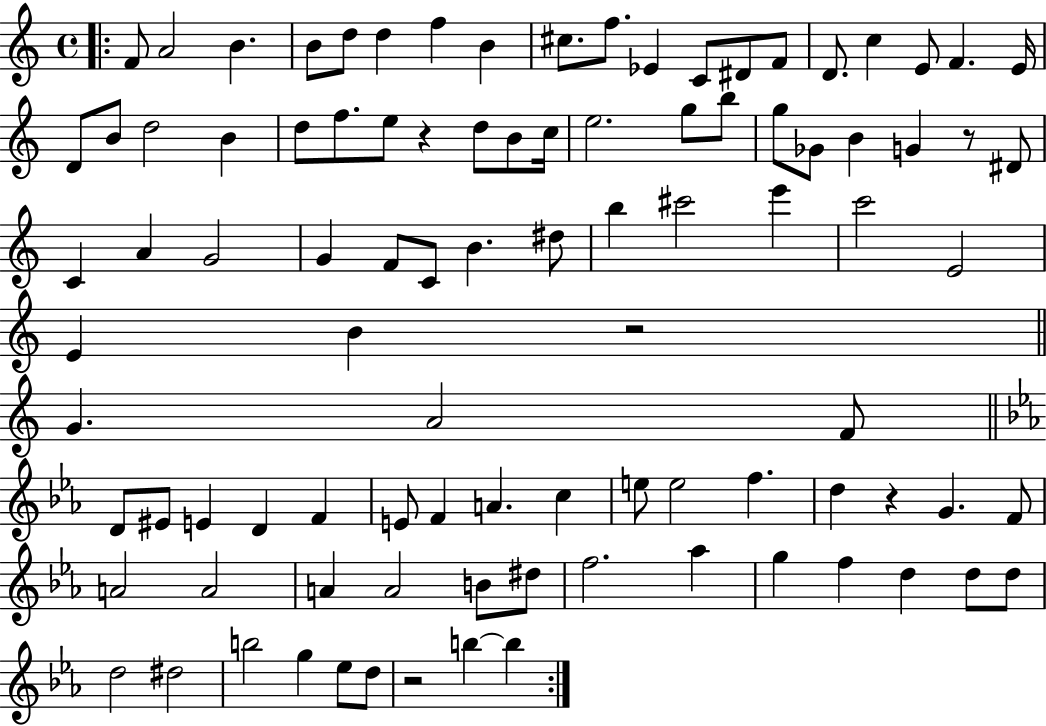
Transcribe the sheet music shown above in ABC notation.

X:1
T:
M:C
L:1/8
K:C
|: F A4 B3 | B d d2 f2 B2 | ^c3/2 f3/2 _E2 =C ^D F | D3/2 c2 E F3 E/2 |
D B d4 B2 | d f3/2 e z2 d B c/2 | e6 g b | g _G B2 =G2 z ^D |
C2 A2 G4 | G2 F C B3 ^d | b2 ^c'4 e'2 | c'4 E4 |
E2 B2 z4 ||
K:Am
G3 A4 F ||
K:Eb
D ^E =E2 D2 F2 | =E F2 =A3 c2 | =e =e4 f3 | d2 z2 G3 F |
=A4 =A4 | =A2 =A4 =B ^d | f6 a2 | g2 f2 d2 d d |
d4 ^d4 | =b4 g2 e d | z4 =b2- =b2 :|